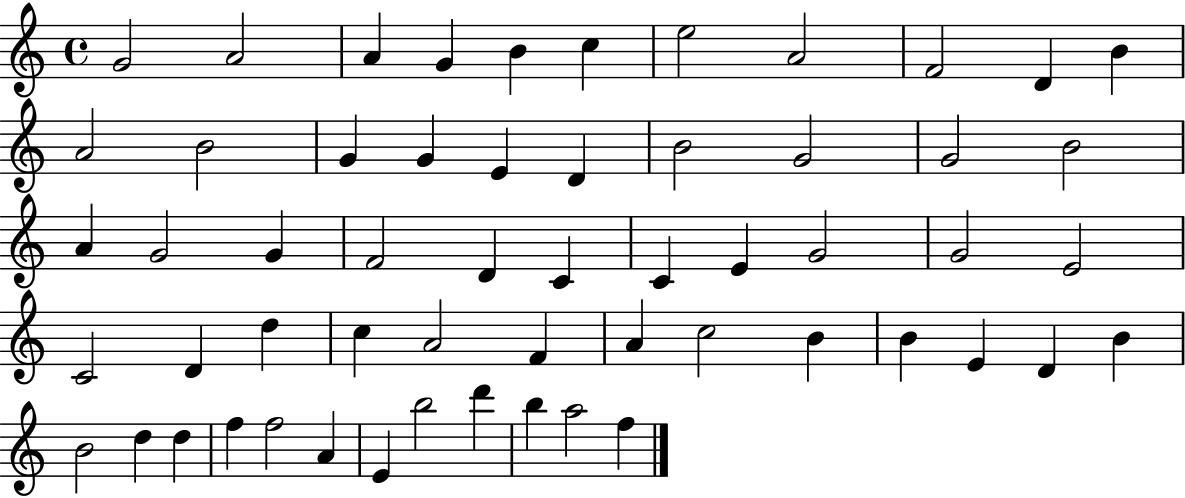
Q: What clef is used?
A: treble